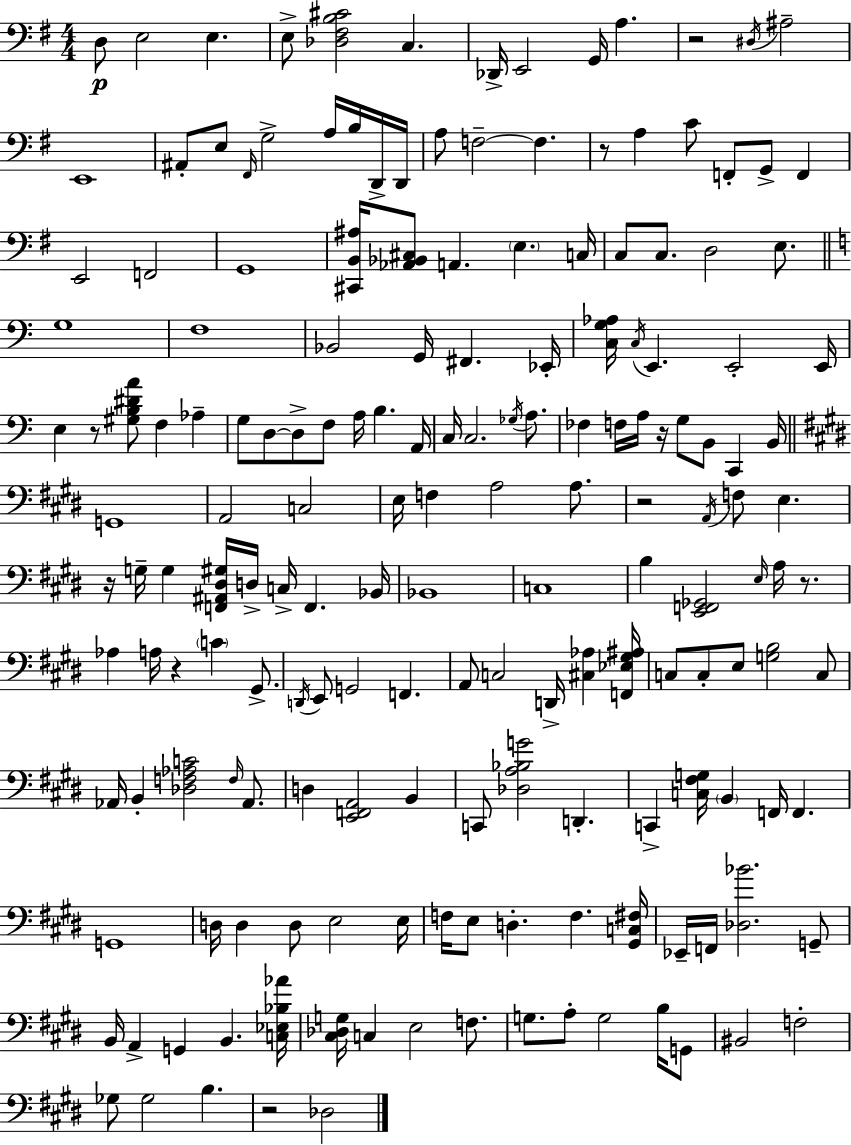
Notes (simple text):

D3/e E3/h E3/q. E3/e [Db3,F#3,B3,C#4]/h C3/q. Db2/s E2/h G2/s A3/q. R/h {D#3/s} A#3/h E2/w A#2/e E3/e {F#2/s} G3/h A3/s B3/s D2/s D2/s A3/e F3/h F3/q. R/e A3/q C4/e F2/e G2/e F2/q E2/h F2/h G2/w [C#2,B2,A#3]/s [Ab2,Bb2,C#3]/e A2/q. E3/q. C3/s C3/e C3/e. D3/h E3/e. G3/w F3/w Bb2/h G2/s F#2/q. Eb2/s [C3,G3,Ab3]/s {C3/s} E2/q. E2/h E2/s E3/q R/e [G#3,B3,D#4,A4]/e F3/q Ab3/q G3/e D3/e D3/e F3/e A3/s B3/q. A2/s C3/s C3/h. {Gb3/s} A3/e. Fb3/q F3/s A3/s R/s G3/e B2/e C2/q B2/s G2/w A2/h C3/h E3/s F3/q A3/h A3/e. R/h {A2/s} F3/e E3/q. R/s G3/s G3/q [F2,A#2,D#3,G#3]/s D3/s C3/s F2/q. Bb2/s Bb2/w C3/w B3/q [E2,F2,Gb2]/h {E3/s} A3/s R/e. Ab3/q A3/s R/q C4/q G#2/e. {D2/s} E2/e G2/h F2/q. A2/e C3/h D2/s [C#3,Ab3]/q [F2,Eb3,G#3,A#3]/s C3/e C3/e E3/e [G3,B3]/h C3/e Ab2/s B2/q [Db3,F3,Ab3,C4]/h {F3/s} Ab2/e. D3/q [E2,F2,A2]/h B2/q C2/e [Db3,A3,Bb3,G4]/h D2/q. C2/q [C3,F#3,G3]/s B2/q F2/s F2/q. G2/w D3/s D3/q D3/e E3/h E3/s F3/s E3/e D3/q. F3/q. [G#2,C3,F#3]/s Eb2/s F2/s [Db3,Bb4]/h. G2/e B2/s A2/q G2/q B2/q. [C3,Eb3,Bb3,Ab4]/s [C#3,Db3,G3]/s C3/q E3/h F3/e. G3/e. A3/e G3/h B3/s G2/e B#2/h F3/h Gb3/e Gb3/h B3/q. R/h Db3/h